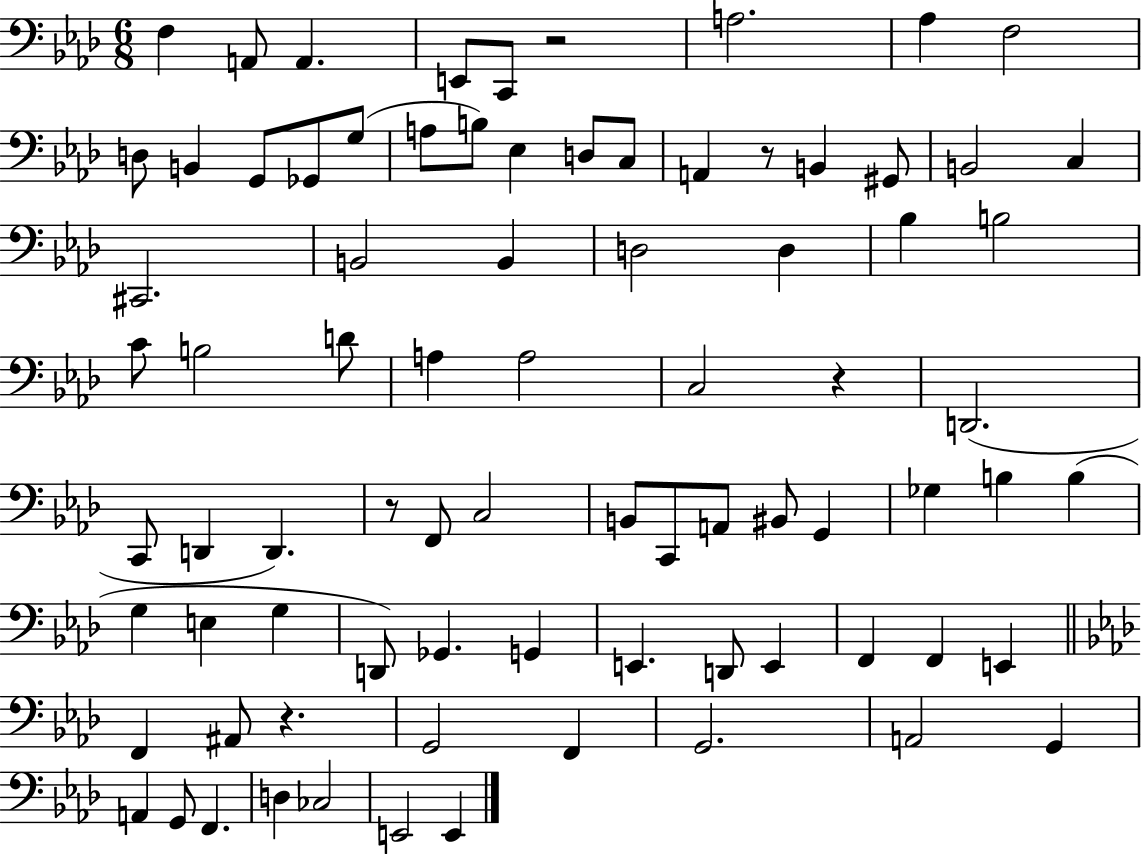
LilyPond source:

{
  \clef bass
  \numericTimeSignature
  \time 6/8
  \key aes \major
  f4 a,8 a,4. | e,8 c,8 r2 | a2. | aes4 f2 | \break d8 b,4 g,8 ges,8 g8( | a8 b8) ees4 d8 c8 | a,4 r8 b,4 gis,8 | b,2 c4 | \break cis,2. | b,2 b,4 | d2 d4 | bes4 b2 | \break c'8 b2 d'8 | a4 a2 | c2 r4 | d,2.( | \break c,8 d,4 d,4.) | r8 f,8 c2 | b,8 c,8 a,8 bis,8 g,4 | ges4 b4 b4( | \break g4 e4 g4 | d,8) ges,4. g,4 | e,4. d,8 e,4 | f,4 f,4 e,4 | \break \bar "||" \break \key f \minor f,4 ais,8 r4. | g,2 f,4 | g,2. | a,2 g,4 | \break a,4 g,8 f,4. | d4 ces2 | e,2 e,4 | \bar "|."
}